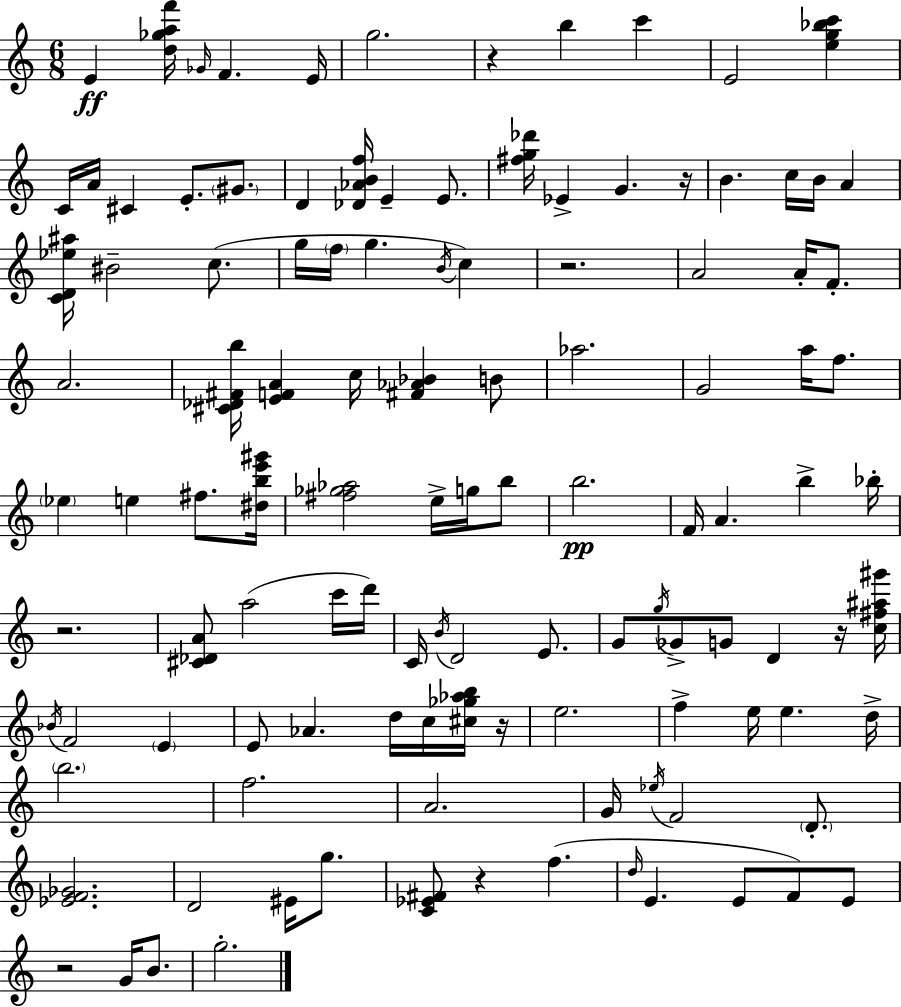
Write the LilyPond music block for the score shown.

{
  \clef treble
  \numericTimeSignature
  \time 6/8
  \key c \major
  e'4\ff <d'' ges'' a'' f'''>16 \grace { ges'16 } f'4. e'16 | g''2. | r4 b''4 c'''4 | e'2 <e'' g'' bes'' c'''>4 | \break c'16 a'16 cis'4 e'8.-. \parenthesize gis'8. | d'4 <des' aes' b' f''>16 e'4-- e'8. | <fis'' g'' des'''>16 ees'4-> g'4. r16 | b'4. c''16 b'16 a'4 | \break <c' d' ees'' ais''>16 bis'2-- c''8.( | g''16 \parenthesize f''16 g''4. \acciaccatura { b'16 }) c''4 | r2. | a'2 a'16-. f'8.-. | \break a'2. | <cis' des' fis' b''>16 <e' f' a'>4 c''16 <fis' aes' bes'>4 b'8 | aes''2. | g'2 a''16 f''8. | \break \parenthesize ees''4 e''4 fis''8. <dis'' b'' e''' gis'''>16 | <fis'' ges'' aes''>2 e''16-> g''16 b''8 | b''2.\pp | f'16 a'4. b''4-> bes''16-. | \break r2. | <cis' des' a'>8 a''2( c'''16 d'''16) | c'16 \acciaccatura { b'16 } d'2 e'8. | g'8 \acciaccatura { g''16 } ges'8-> g'8 d'4 r16 <c'' fis'' ais'' gis'''>16 | \break \acciaccatura { bes'16 } f'2 \parenthesize e'4 | e'8 aes'4. d''16 c''16 <cis'' ges'' aes'' b''>16 r16 | e''2. | f''4-> e''16 e''4. d''16-> | \break \parenthesize b''2. | f''2. | a'2. | g'16 \acciaccatura { ees''16 } f'2 \parenthesize d'8.-. | \break <ees' f' ges'>2. | d'2 eis'16 g''8. | <c' ees' fis'>8 r4 f''4.( | \grace { d''16 } e'4. e'8 f'8) e'8 | \break r2 g'16 b'8. | g''2.-. | \bar "|."
}